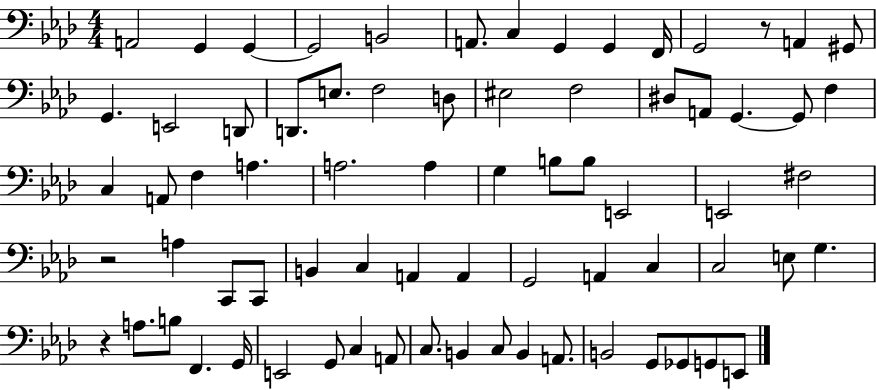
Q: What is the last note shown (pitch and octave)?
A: E2